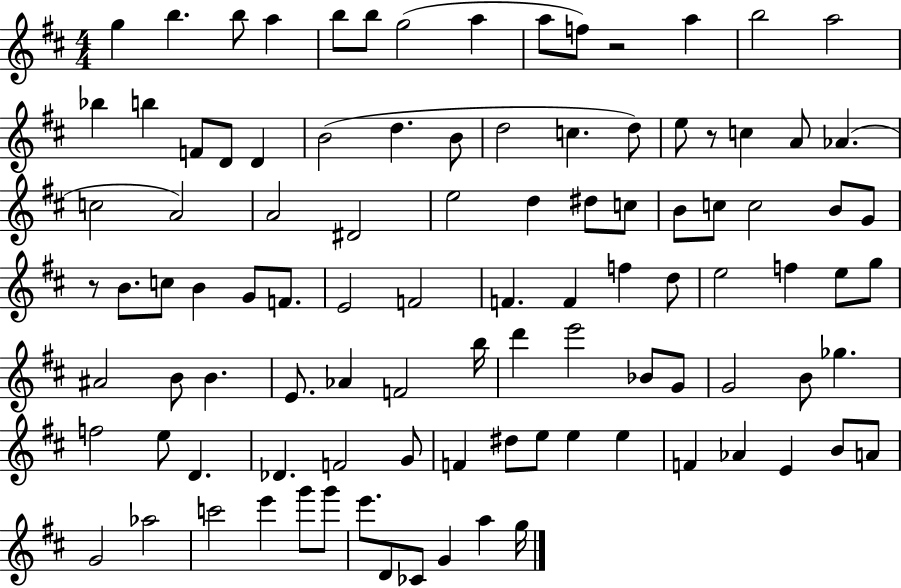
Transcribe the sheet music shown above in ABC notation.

X:1
T:
M:4/4
L:1/8
K:D
g2 b3 b a2 | b b (g4 a2 | a =f) z4 a2 | b4 a4 |
_b2 =b2 =F D D2 | (B4 d3 B | d4 =c3 d) | e z =c2 A (_A3 |
=c4 A4) | A4 ^D4 | e4 d2 ^d =c | B =c =c4 B G |
z B3/2 =c B2 G =F3/2 | E4 =F4 | =F3 =F2 =f2 d | e4 =f2 e g |
^A4 B B3 | E3/2 _A2 =F4 b/2 | d'2 e'4 _B G | G4 B _g3 |
=f4 e D3 | _D3 =F4 G | =F2 ^d e e2 e2 | =F2 _A2 E2 B =A |
G4 _a4 | =c'4 e'2 g' g' | e'3/2 D _C G2 a2 g/2 |]